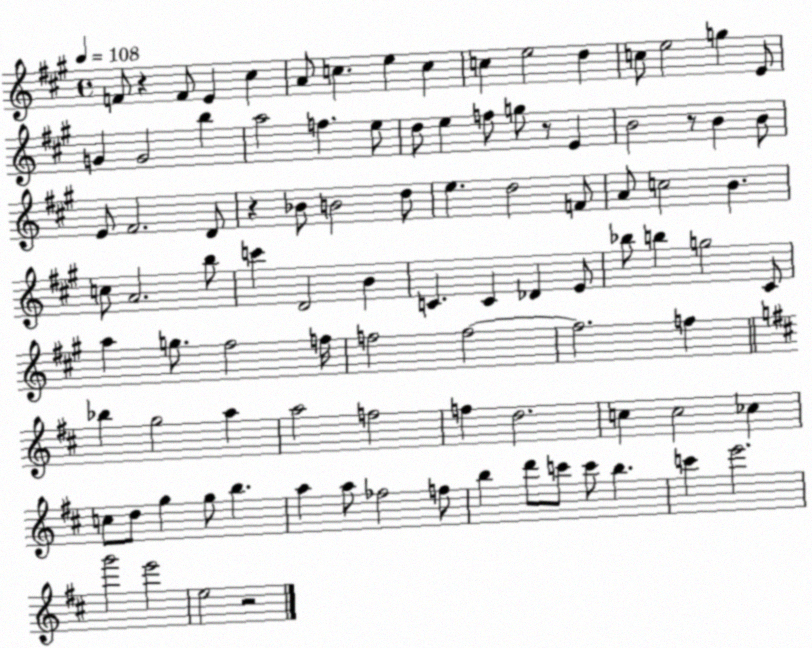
X:1
T:
M:C
L:1/8
Q:1/4=108
K:A
=F z2 =F E2 c2 | A =c3 e2 =c2 | =c2 e4 d2 | =c e4 =g2 E |
=G2 =G4 b2 | a4 =f3 e | d e2 =f =g z E2 | B4 z B2 B |
E F6 D | z2 _B =B4 d | e3 d4 =F | A =c4 B3 |
=c A6 b | =c'2 D4 B2 | =C3 =C2 _D2 E | _b =b2 =g4 C |
a2 =g3/2 f4 =f/2 | =f4 =f4- | =f6 =f2 ||
K:D
_b2 g4 a2 | a4 =f4 | =f2 d6 | =c2 =c4 _c2 |
=c d g2 g b3 | a2 a _f4 =f | b2 d' =c' =c' b3 | =c'2 e'6 |
g'4 e'4 | e4 z4 |]